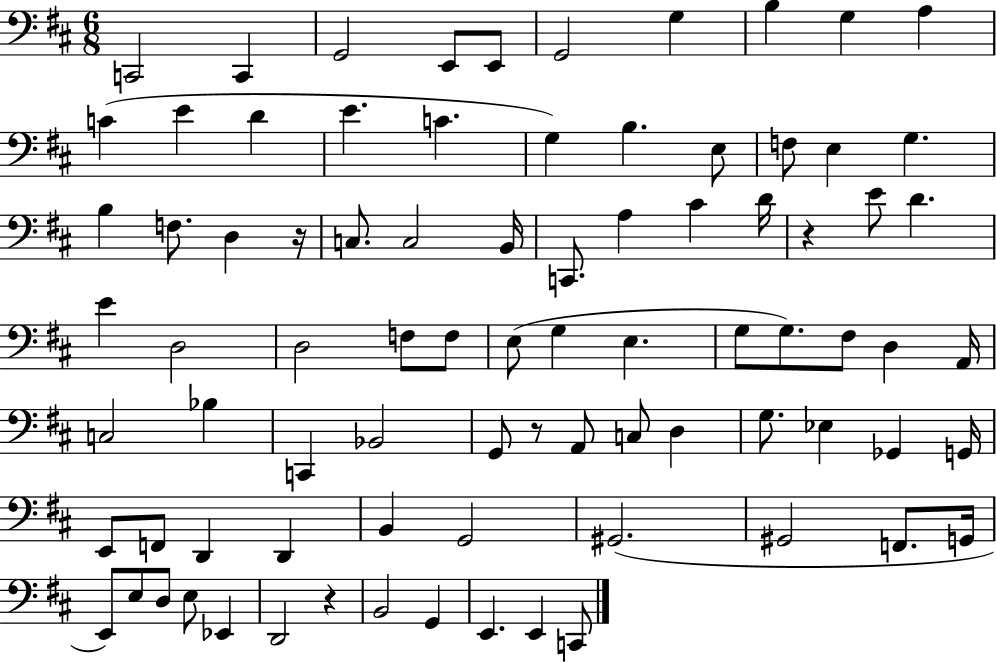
{
  \clef bass
  \numericTimeSignature
  \time 6/8
  \key d \major
  c,2 c,4 | g,2 e,8 e,8 | g,2 g4 | b4 g4 a4 | \break c'4( e'4 d'4 | e'4. c'4. | g4) b4. e8 | f8 e4 g4. | \break b4 f8. d4 r16 | c8. c2 b,16 | c,8. a4 cis'4 d'16 | r4 e'8 d'4. | \break e'4 d2 | d2 f8 f8 | e8( g4 e4. | g8 g8.) fis8 d4 a,16 | \break c2 bes4 | c,4 bes,2 | g,8 r8 a,8 c8 d4 | g8. ees4 ges,4 g,16 | \break e,8 f,8 d,4 d,4 | b,4 g,2 | gis,2.( | gis,2 f,8. g,16 | \break e,8) e8 d8 e8 ees,4 | d,2 r4 | b,2 g,4 | e,4. e,4 c,8 | \break \bar "|."
}